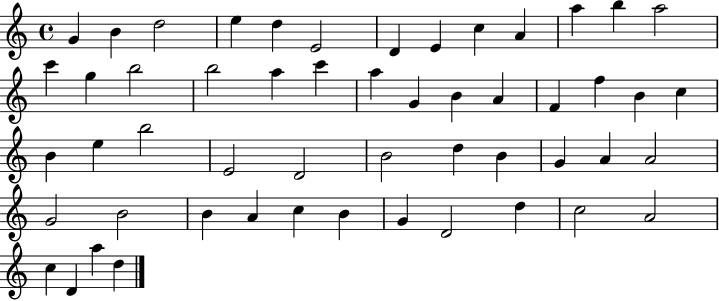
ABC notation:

X:1
T:
M:C
L:1/8
K:C
G2 B2 d4 | e2 d2 E4 | D2 E2 c2 A2 | a2 b2 a4 |
c'2 g2 b4 | b4 a2 c'2 | a2 G2 B2 A2 | F2 f2 B2 c2 |
B2 e2 b4 | E4 D4 | B4 d2 B2 | G2 A2 A4 |
G4 B4 | B2 A2 c2 B2 | G2 D4 d2 | c4 A4 |
c2 D2 a2 d2 |]